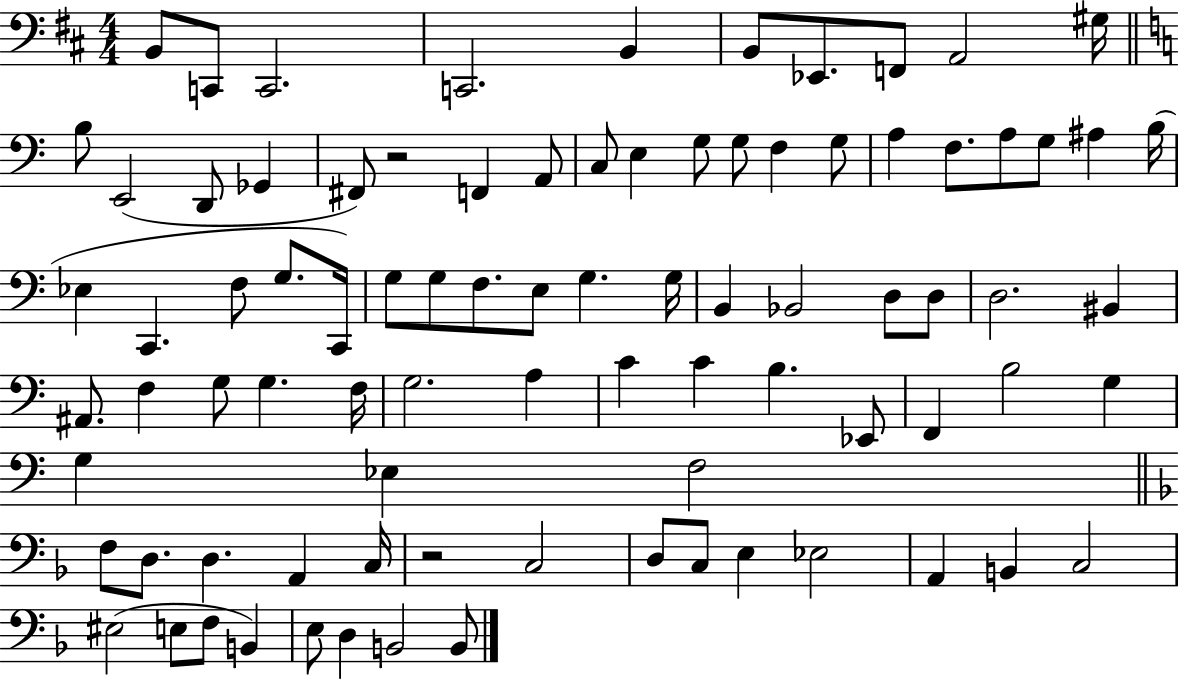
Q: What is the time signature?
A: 4/4